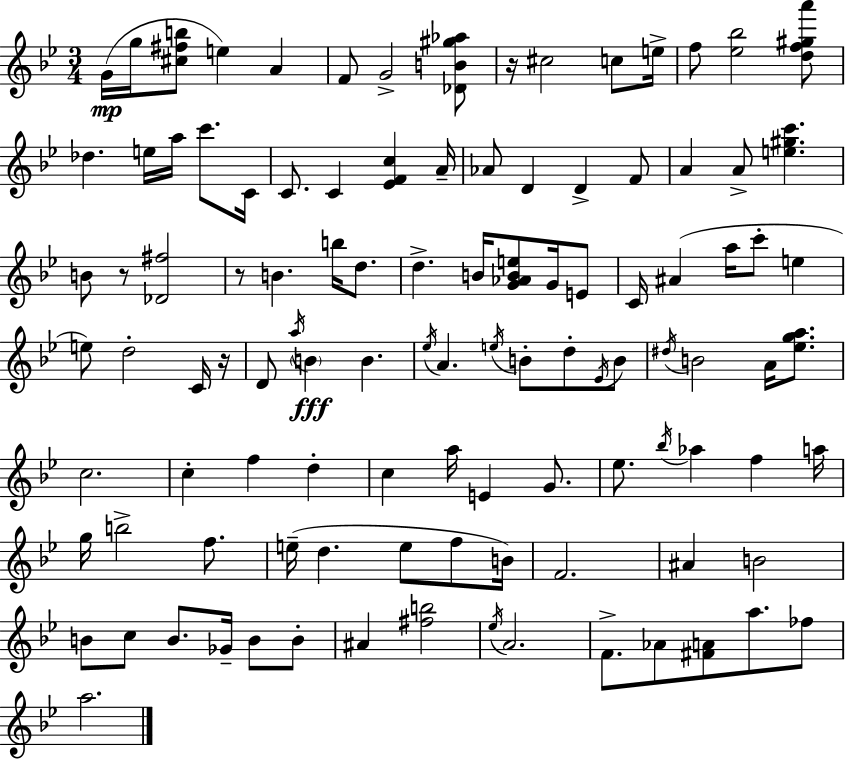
{
  \clef treble
  \numericTimeSignature
  \time 3/4
  \key g \minor
  g'16(\mp g''16 <cis'' fis'' b''>8 e''4) a'4 | f'8 g'2-> <des' b' gis'' aes''>8 | r16 cis''2 c''8 e''16-> | f''8 <ees'' bes''>2 <d'' f'' gis'' a'''>8 | \break des''4. e''16 a''16 c'''8. c'16 | c'8. c'4 <ees' f' c''>4 a'16-- | aes'8 d'4 d'4-> f'8 | a'4 a'8-> <e'' gis'' c'''>4. | \break b'8 r8 <des' fis''>2 | r8 b'4. b''16 d''8. | d''4.-> b'16 <g' aes' b' e''>8 g'16 e'8 | c'16 ais'4( a''16 c'''8-. e''4 | \break e''8) d''2-. c'16 r16 | d'8 \acciaccatura { a''16 }\fff \parenthesize b'4 b'4. | \acciaccatura { ees''16 } a'4. \acciaccatura { e''16 } b'8-. d''8-. \acciaccatura { ees'16 } b'8 | \acciaccatura { dis''16 } b'2 a'16 <ees'' g'' a''>8. | \break c''2. | c''4-. f''4 d''4-. | c''4 a''16 e'4 g'8. | ees''8. \acciaccatura { bes''16 } aes''4 f''4 a''16 | \break g''16 b''2-> f''8. | e''16--( d''4. e''8 f''8 b'16) | f'2. | ais'4 b'2 | \break b'8 c''8 b'8. ges'16-- b'8 b'8-. | ais'4 <fis'' b''>2 | \acciaccatura { ees''16 } a'2. | f'8.-> aes'8 <fis' a'>8 a''8. fes''8 | \break a''2. | \bar "|."
}